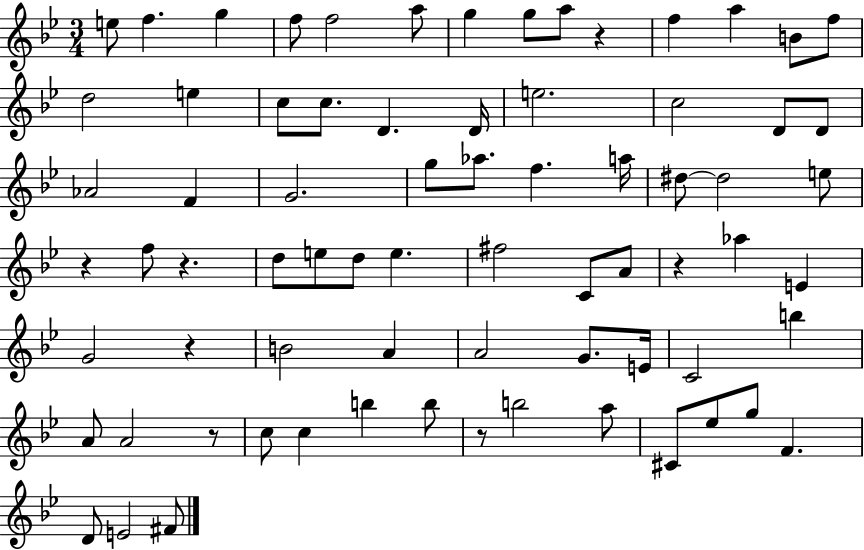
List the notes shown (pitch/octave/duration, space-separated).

E5/e F5/q. G5/q F5/e F5/h A5/e G5/q G5/e A5/e R/q F5/q A5/q B4/e F5/e D5/h E5/q C5/e C5/e. D4/q. D4/s E5/h. C5/h D4/e D4/e Ab4/h F4/q G4/h. G5/e Ab5/e. F5/q. A5/s D#5/e D#5/h E5/e R/q F5/e R/q. D5/e E5/e D5/e E5/q. F#5/h C4/e A4/e R/q Ab5/q E4/q G4/h R/q B4/h A4/q A4/h G4/e. E4/s C4/h B5/q A4/e A4/h R/e C5/e C5/q B5/q B5/e R/e B5/h A5/e C#4/e Eb5/e G5/e F4/q. D4/e E4/h F#4/e